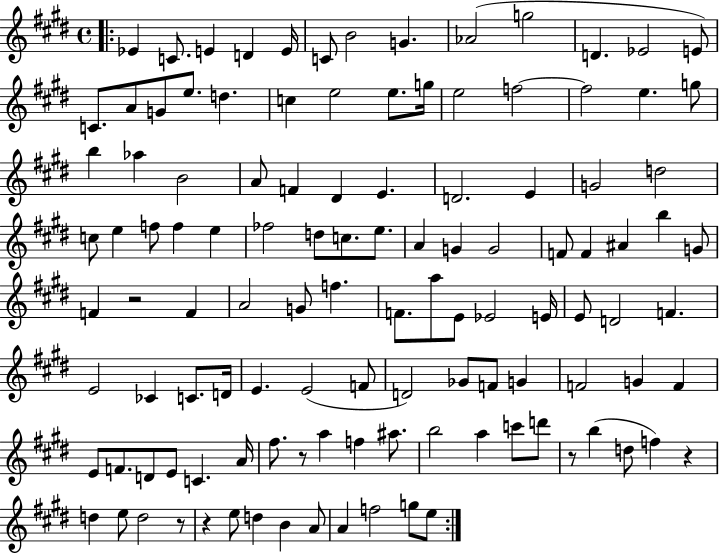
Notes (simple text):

Eb4/q C4/e. E4/q D4/q E4/s C4/e B4/h G4/q. Ab4/h G5/h D4/q. Eb4/h E4/e C4/e. A4/e G4/e E5/e. D5/q. C5/q E5/h E5/e. G5/s E5/h F5/h F5/h E5/q. G5/e B5/q Ab5/q B4/h A4/e F4/q D#4/q E4/q. D4/h. E4/q G4/h D5/h C5/e E5/q F5/e F5/q E5/q Fb5/h D5/e C5/e. E5/e. A4/q G4/q G4/h F4/e F4/q A#4/q B5/q G4/e F4/q R/h F4/q A4/h G4/e F5/q. F4/e. A5/e E4/e Eb4/h E4/s E4/e D4/h F4/q. E4/h Cb4/q C4/e. D4/s E4/q. E4/h F4/e D4/h Gb4/e F4/e G4/q F4/h G4/q F4/q E4/e F4/e. D4/e E4/e C4/q. A4/s F#5/e. R/e A5/q F5/q A#5/e. B5/h A5/q C6/e D6/e R/e B5/q D5/e F5/q R/q D5/q E5/e D5/h R/e R/q E5/e D5/q B4/q A4/e A4/q F5/h G5/e E5/e